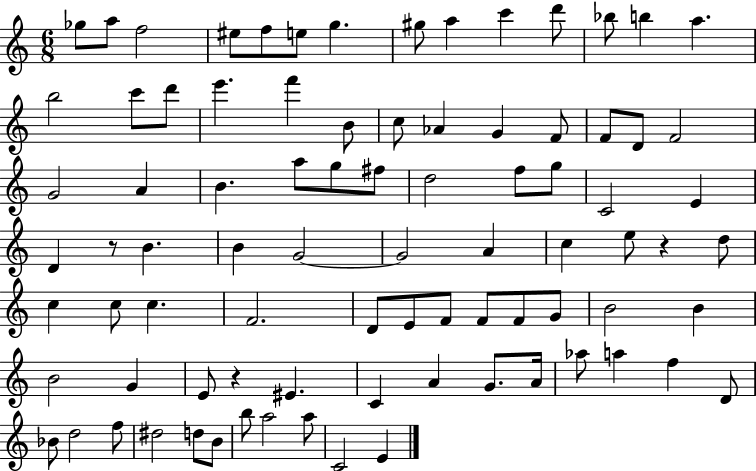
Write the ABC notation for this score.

X:1
T:
M:6/8
L:1/8
K:C
_g a f4 | ^e f =e g3 | ^g a2 c'2 d' | _b =b2 a3 |
b4 c' d' | e'3 f'2 B | c _A2 G2 F | F D F4 |
G4 A2 | B3 a g ^f | d4 f g | C4 E2 |
D2 z B3 | B2 G4- | G4 A2 | c2 e z2 d |
c2 c c3 | F6 | D E F F F G | B4 B2 |
B4 G2 | E z2 ^E3 | C2 A2 G3/2 A/2 | _a =a2 f2 D |
_B d4 f | ^d4 =d B | b a4 a | C4 E2 |]